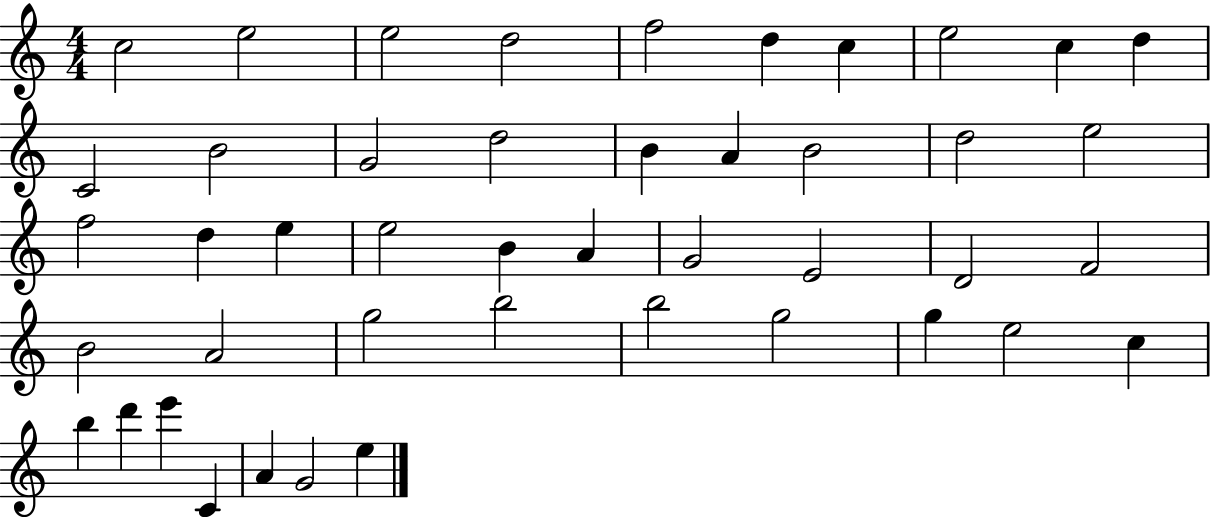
{
  \clef treble
  \numericTimeSignature
  \time 4/4
  \key c \major
  c''2 e''2 | e''2 d''2 | f''2 d''4 c''4 | e''2 c''4 d''4 | \break c'2 b'2 | g'2 d''2 | b'4 a'4 b'2 | d''2 e''2 | \break f''2 d''4 e''4 | e''2 b'4 a'4 | g'2 e'2 | d'2 f'2 | \break b'2 a'2 | g''2 b''2 | b''2 g''2 | g''4 e''2 c''4 | \break b''4 d'''4 e'''4 c'4 | a'4 g'2 e''4 | \bar "|."
}